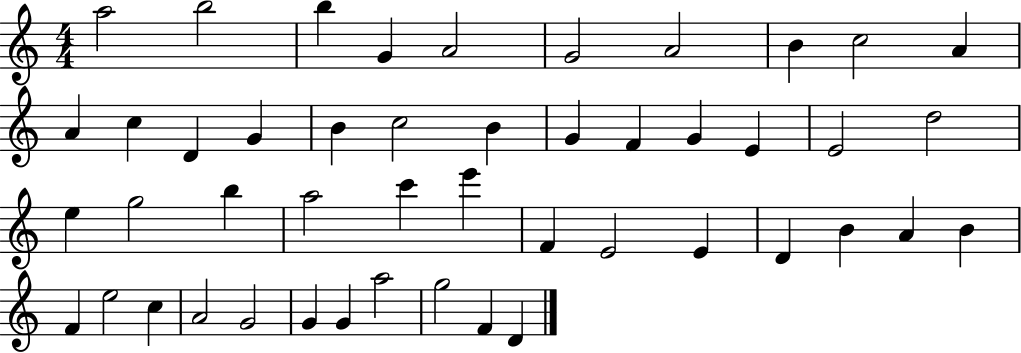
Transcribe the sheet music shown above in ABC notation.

X:1
T:
M:4/4
L:1/8
K:C
a4 b4 | b2 G2 A4 | G4 A4 | B2 c4 A2 |
A2 c2 D2 G2 | B2 c4 B2 | G2 F2 G2 E2 | E4 d4 |
e2 g4 b2 | a4 c'2 e'2 | F2 E4 E2 | D2 B2 A2 B2 |
F2 e4 c2 | A4 G4 | G2 G2 a4 | g4 F2 D2 |]